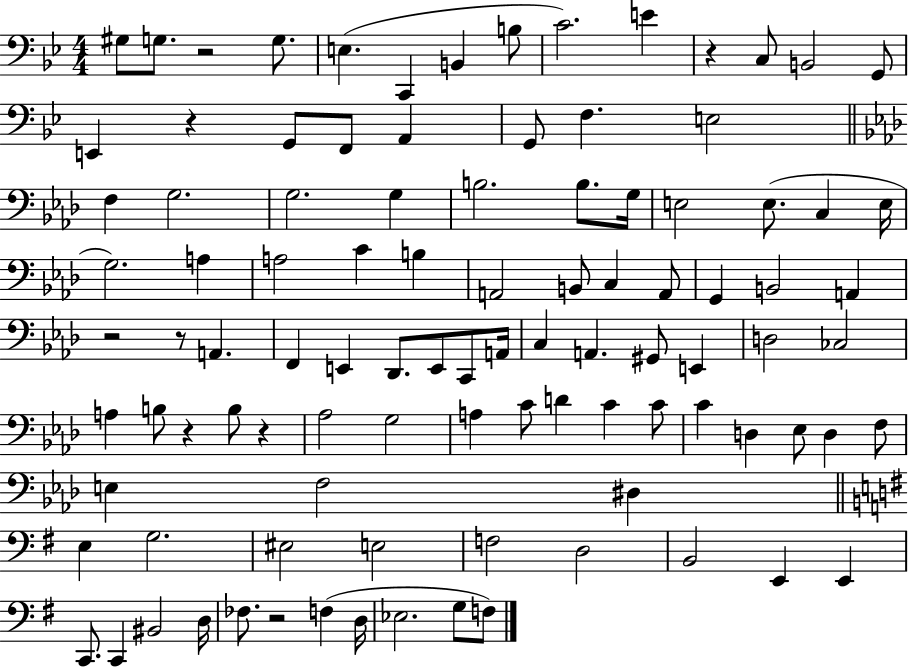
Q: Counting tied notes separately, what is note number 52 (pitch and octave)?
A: G#2